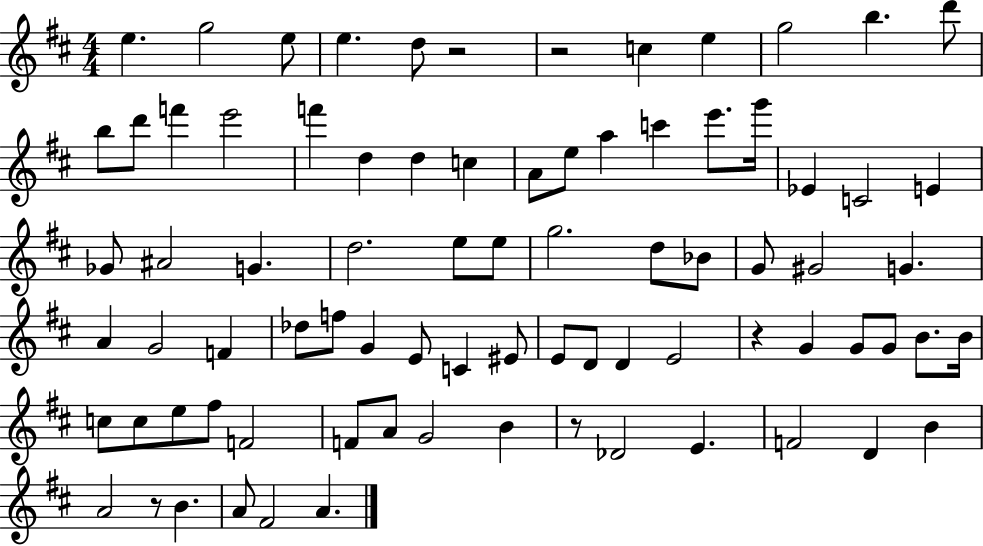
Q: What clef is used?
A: treble